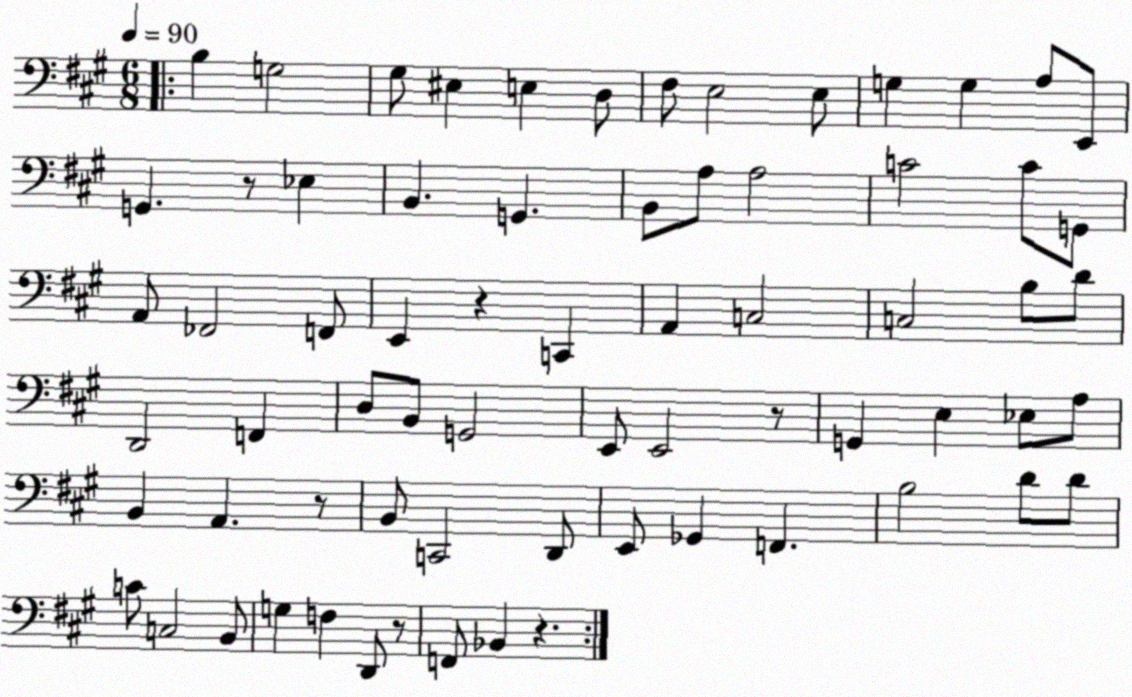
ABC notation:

X:1
T:
M:6/8
L:1/8
Q:1/4=90
K:A clef=bass
|: B,2 =G,4 | G, ^E,2 =E,2 D, | F, E,4 E, | =G,2 =G,2 A, E,, |
=G,,3 z _E,2 | B,,3 =G,,3 | B,, A, A,4 | =C4 =C =G,, |
A,, _F,,4 =F,, | E,,2 z2 =C,,2 | A,,2 =C,4 | =C,4 B, D |
D,,4 =F,,2 | D, B,, =G,,4 | E,, E,,4 z | =G,,2 E,2 _E, A, |
B,,2 A,,3 z | B,, =C,,4 D,, | E,, _G,,2 =F,,3 | B,4 D D |
=C =C,4 B,, | =G,2 =F,2 D,, z | =F,, _B,,2 z3 :|